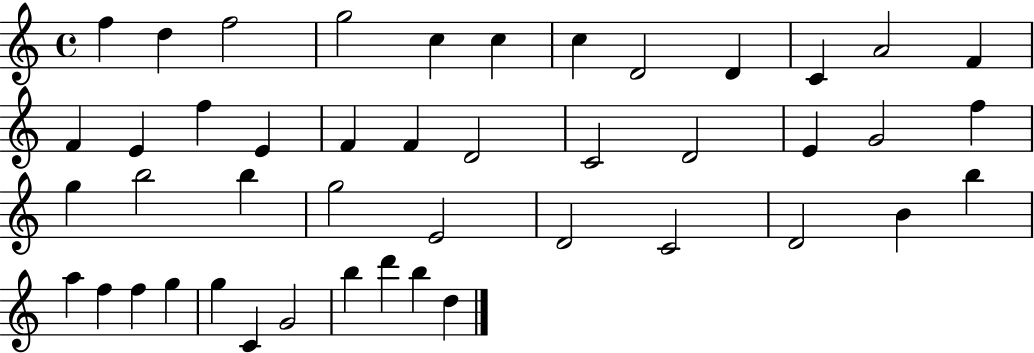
X:1
T:
M:C
L:1/8
K:C
f2 d2 f4 | g4 c2 c2 | c2 D4 D2 | C2 A4 F2 |
F2 E2 f2 E2 | F2 F2 D4 | C4 D4 | E2 G4 f2 |
g2 b4 b2 | g4 E4 | D4 C4 | D4 B2 b2 |
a2 f2 f2 g2 | g2 C2 G4 | b2 d'2 b2 d2 |]